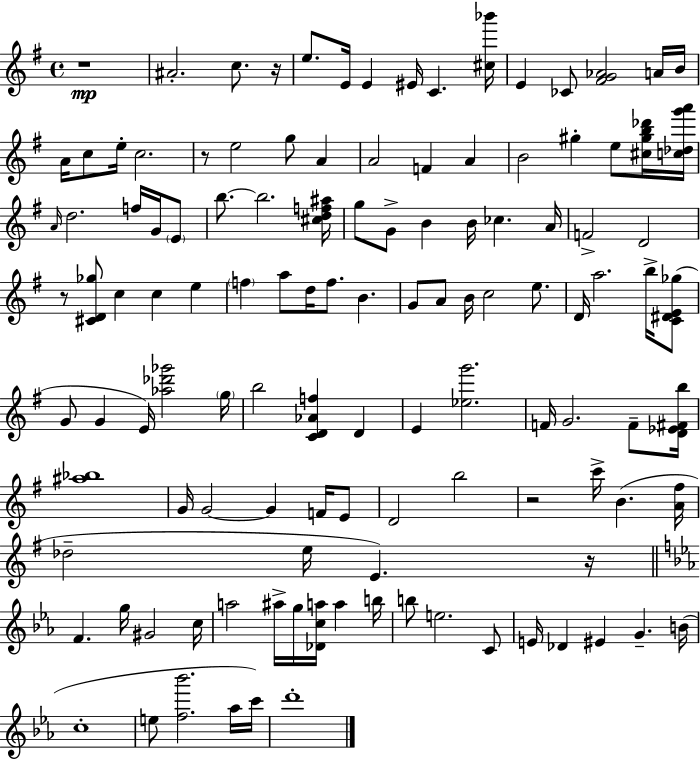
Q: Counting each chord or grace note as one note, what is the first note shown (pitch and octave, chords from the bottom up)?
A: A#4